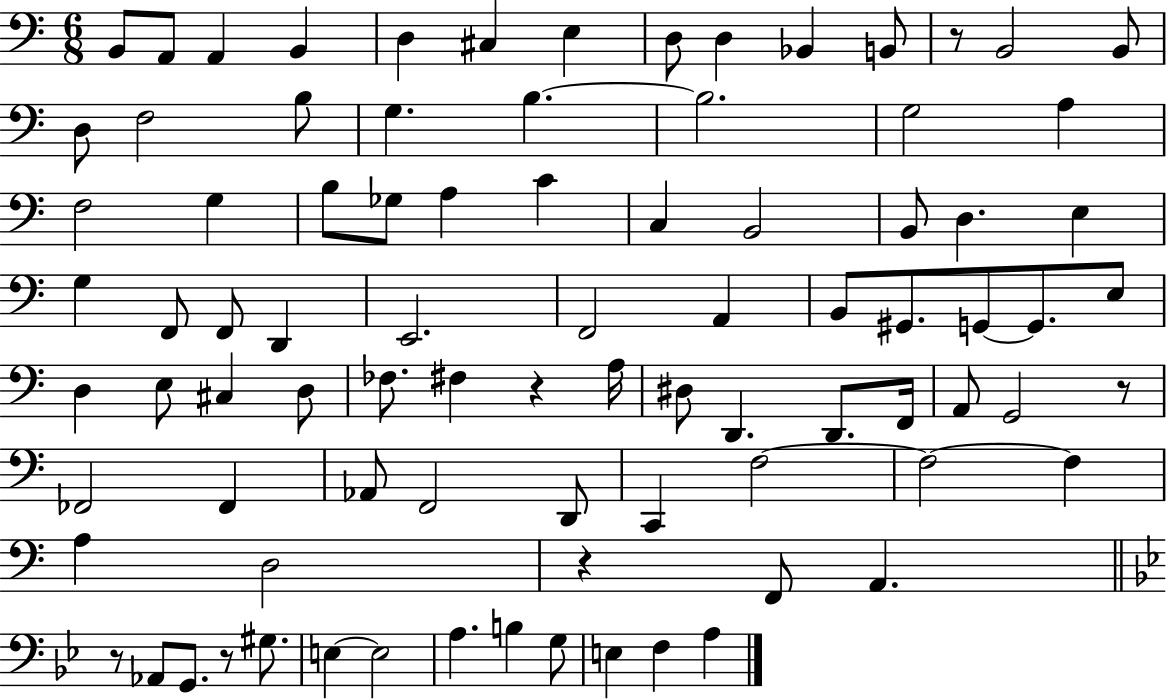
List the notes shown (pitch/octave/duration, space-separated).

B2/e A2/e A2/q B2/q D3/q C#3/q E3/q D3/e D3/q Bb2/q B2/e R/e B2/h B2/e D3/e F3/h B3/e G3/q. B3/q. B3/h. G3/h A3/q F3/h G3/q B3/e Gb3/e A3/q C4/q C3/q B2/h B2/e D3/q. E3/q G3/q F2/e F2/e D2/q E2/h. F2/h A2/q B2/e G#2/e. G2/e G2/e. E3/e D3/q E3/e C#3/q D3/e Fb3/e. F#3/q R/q A3/s D#3/e D2/q. D2/e. F2/s A2/e G2/h R/e Fb2/h Fb2/q Ab2/e F2/h D2/e C2/q F3/h F3/h F3/q A3/q D3/h R/q F2/e A2/q. R/e Ab2/e G2/e. R/e G#3/e. E3/q E3/h A3/q. B3/q G3/e E3/q F3/q A3/q